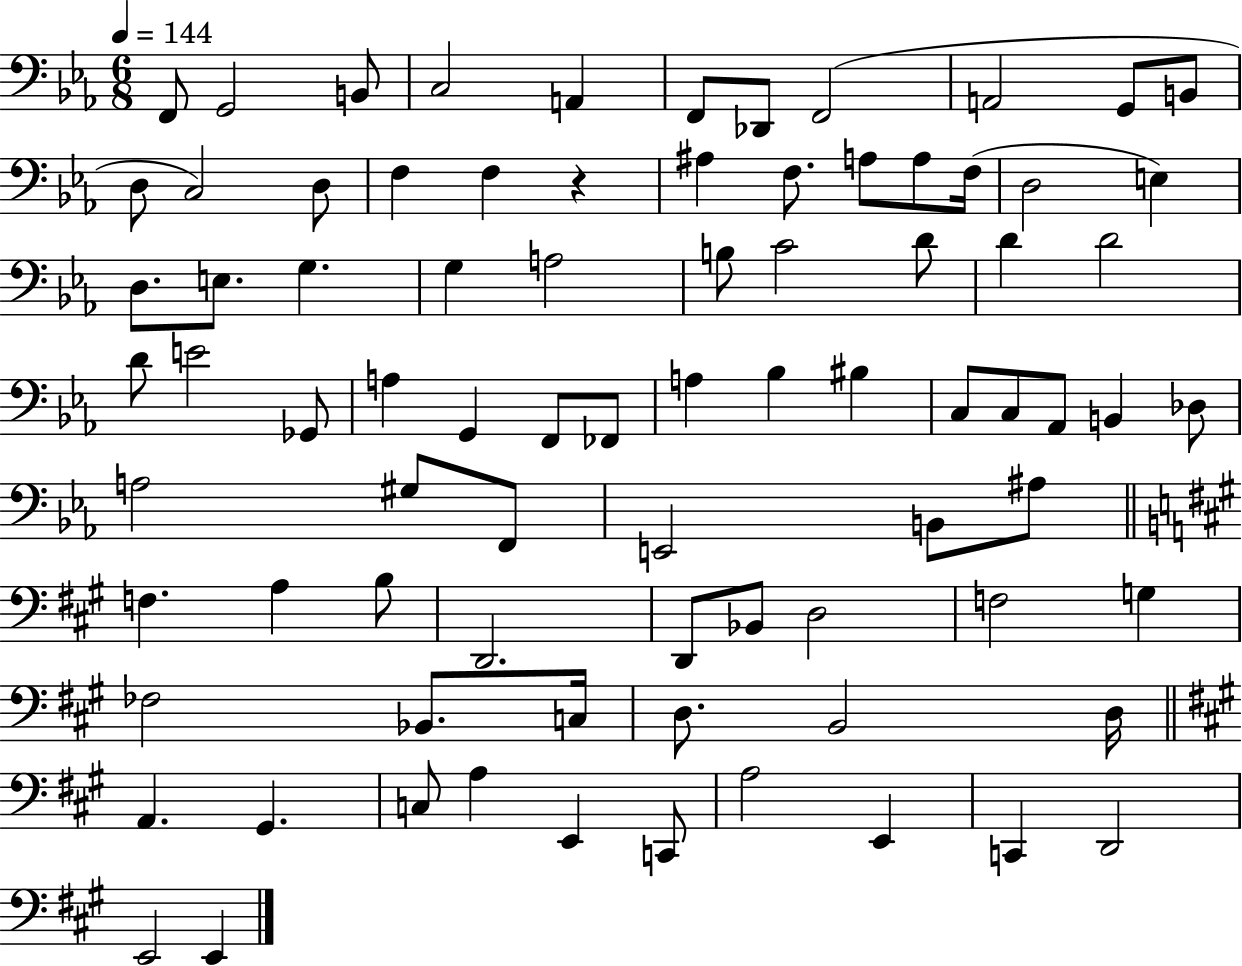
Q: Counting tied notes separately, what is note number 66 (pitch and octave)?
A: C3